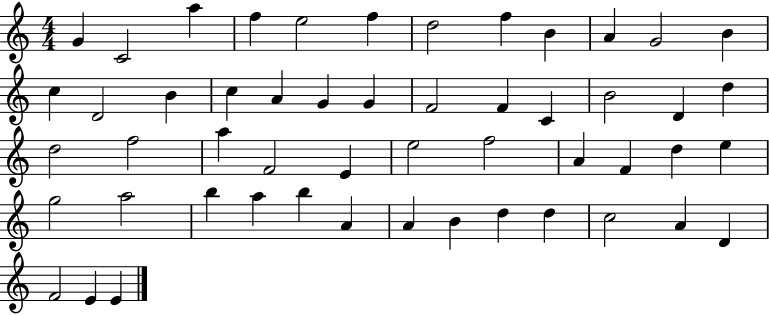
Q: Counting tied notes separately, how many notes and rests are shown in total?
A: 52